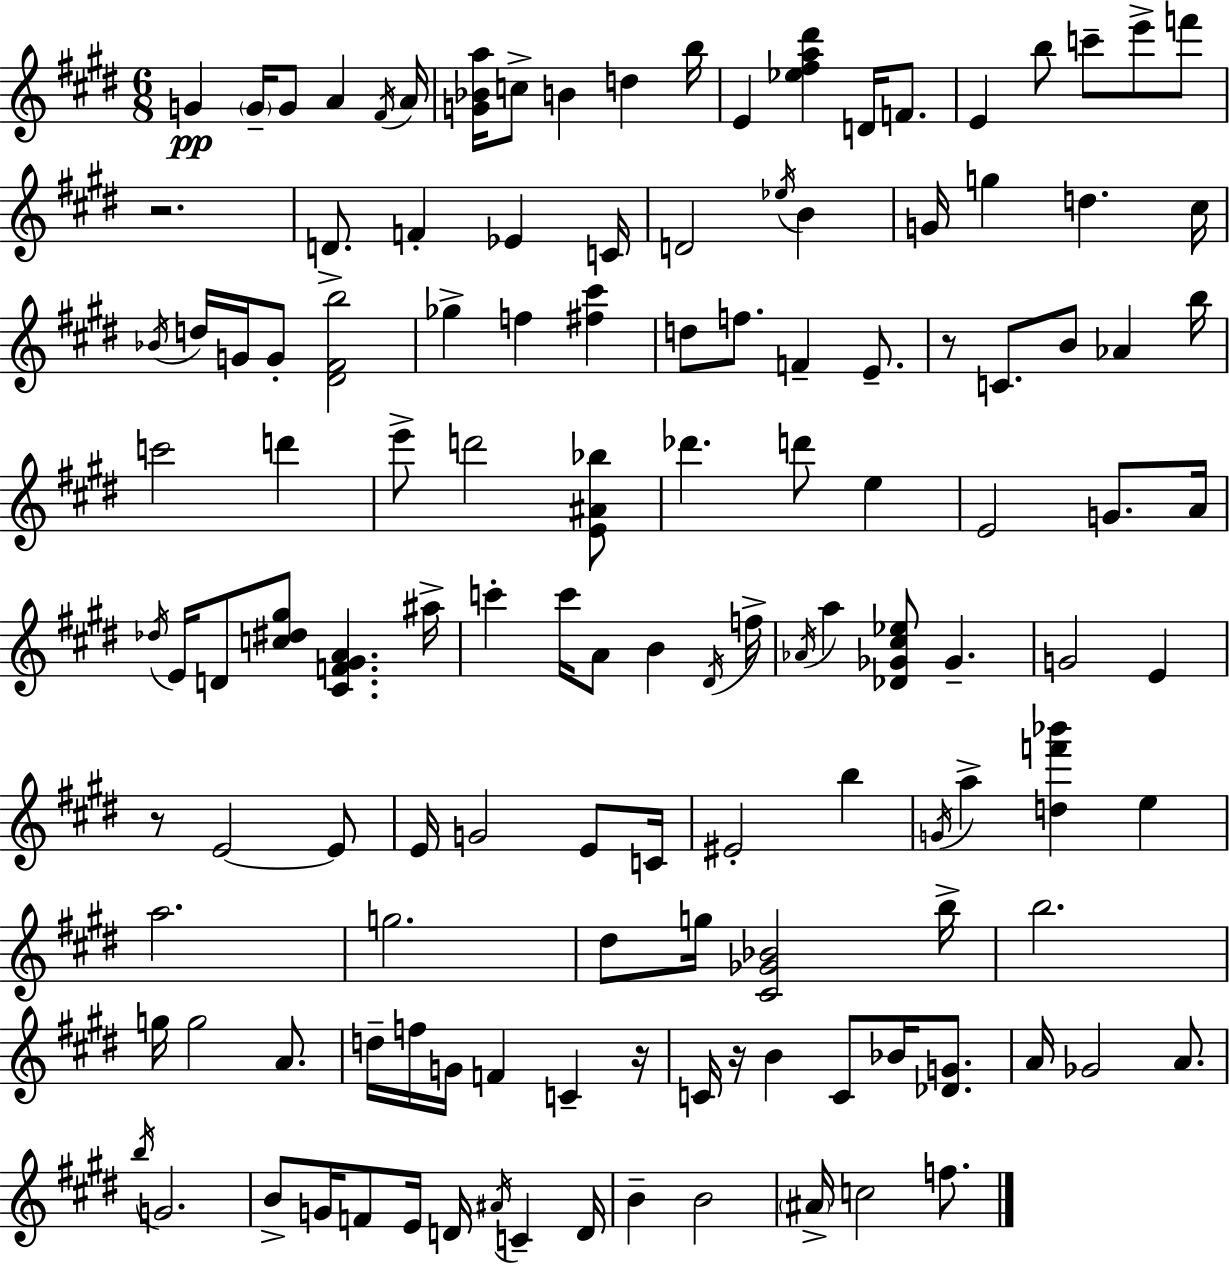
{
  \clef treble
  \numericTimeSignature
  \time 6/8
  \key e \major
  g'4\pp \parenthesize g'16-- g'8 a'4 \acciaccatura { fis'16 } a'16 | <g' bes' a''>16 c''8-> b'4 d''4 b''16 | e'4 <ees'' fis'' a'' dis'''>4 d'16 f'8. | e'4 b''8 c'''8-- e'''8-> f'''8 | \break r2. | d'8.-> f'4-. ees'4 c'16 | d'2 \acciaccatura { ees''16 } b'4 | g'16 g''4 d''4. cis''16 | \break \acciaccatura { bes'16 } d''16 g'16 g'8-. <dis' fis' b''>2 | ges''4-> f''4 <fis'' cis'''>4 | d''8 f''8. f'4-- e'8.-- | r8 c'8. b'8 aes'4 b''16 | \break c'''2 d'''4 | e'''8-> d'''2 <e' ais' bes''>8 | des'''4. d'''8 e''4 | e'2 g'8. a'16 | \break \acciaccatura { des''16 } e'16 d'8 <c'' dis'' gis''>8 <cis' f' gis' a'>4. ais''16-> | c'''4-. c'''16 a'8 b'4 \acciaccatura { dis'16 } f''16-> | \acciaccatura { aes'16 } a''4 <des' ges' cis'' ees''>8 ges'4.-- | g'2 e'4 | \break r8 e'2~ e'8 | e'16 g'2 e'8 c'16 | eis'2-. b''4 | \acciaccatura { g'16 } a''4-> <d'' f''' bes'''>4 e''4 | \break a''2. | g''2. | dis''8 g''16 <cis' ges' bes'>2 b''16-> | b''2. | \break g''16 g''2 a'8. | d''16-- f''16 g'16 f'4 c'4-- r16 | c'16 r16 b'4 c'8 bes'16 <des' g'>8. | a'16 ges'2 a'8. | \break \acciaccatura { b''16 } g'2. | b'8-> g'16 f'8 e'16 d'16 \acciaccatura { ais'16 } c'4-- d'16 | b'4-- b'2 | \parenthesize ais'16-> c''2 f''8. | \break \bar "|."
}